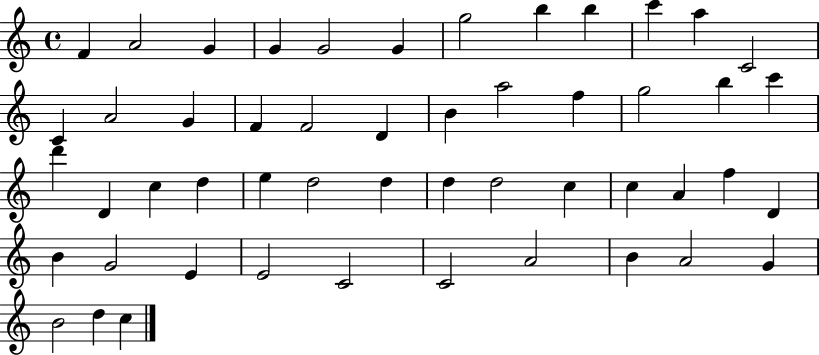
{
  \clef treble
  \time 4/4
  \defaultTimeSignature
  \key c \major
  f'4 a'2 g'4 | g'4 g'2 g'4 | g''2 b''4 b''4 | c'''4 a''4 c'2 | \break c'4 a'2 g'4 | f'4 f'2 d'4 | b'4 a''2 f''4 | g''2 b''4 c'''4 | \break d'''4 d'4 c''4 d''4 | e''4 d''2 d''4 | d''4 d''2 c''4 | c''4 a'4 f''4 d'4 | \break b'4 g'2 e'4 | e'2 c'2 | c'2 a'2 | b'4 a'2 g'4 | \break b'2 d''4 c''4 | \bar "|."
}